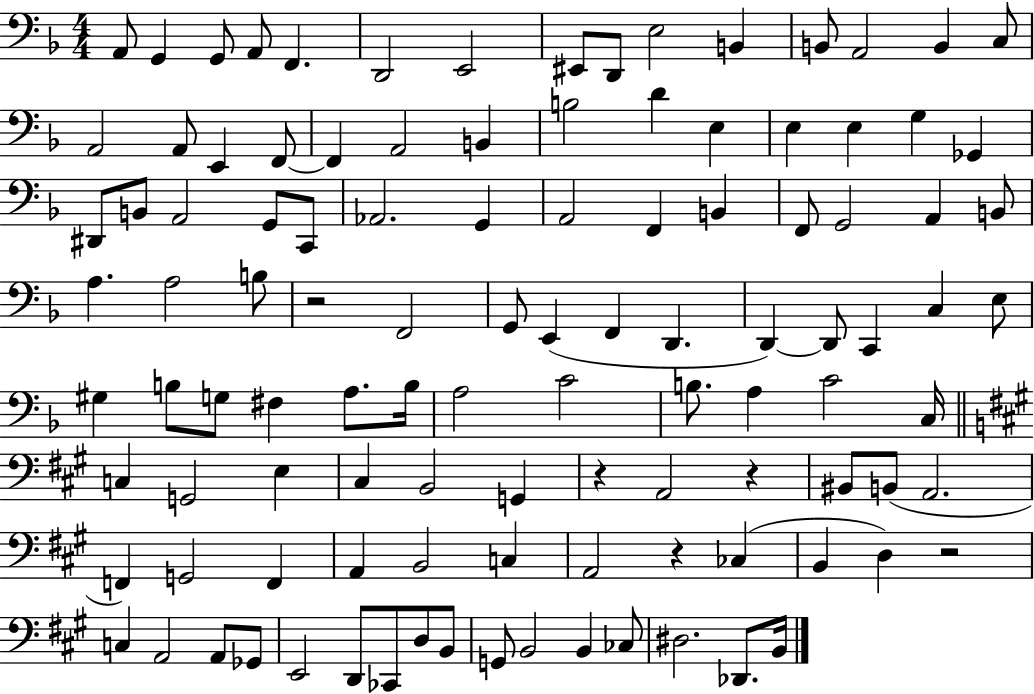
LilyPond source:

{
  \clef bass
  \numericTimeSignature
  \time 4/4
  \key f \major
  a,8 g,4 g,8 a,8 f,4. | d,2 e,2 | eis,8 d,8 e2 b,4 | b,8 a,2 b,4 c8 | \break a,2 a,8 e,4 f,8~ | f,4 a,2 b,4 | b2 d'4 e4 | e4 e4 g4 ges,4 | \break dis,8 b,8 a,2 g,8 c,8 | aes,2. g,4 | a,2 f,4 b,4 | f,8 g,2 a,4 b,8 | \break a4. a2 b8 | r2 f,2 | g,8 e,4( f,4 d,4. | d,4~) d,8 c,4 c4 e8 | \break gis4 b8 g8 fis4 a8. b16 | a2 c'2 | b8. a4 c'2 c16 | \bar "||" \break \key a \major c4 g,2 e4 | cis4 b,2 g,4 | r4 a,2 r4 | bis,8 b,8( a,2. | \break f,4) g,2 f,4 | a,4 b,2 c4 | a,2 r4 ces4( | b,4 d4) r2 | \break c4 a,2 a,8 ges,8 | e,2 d,8 ces,8 d8 b,8 | g,8 b,2 b,4 ces8 | dis2. des,8. b,16 | \break \bar "|."
}